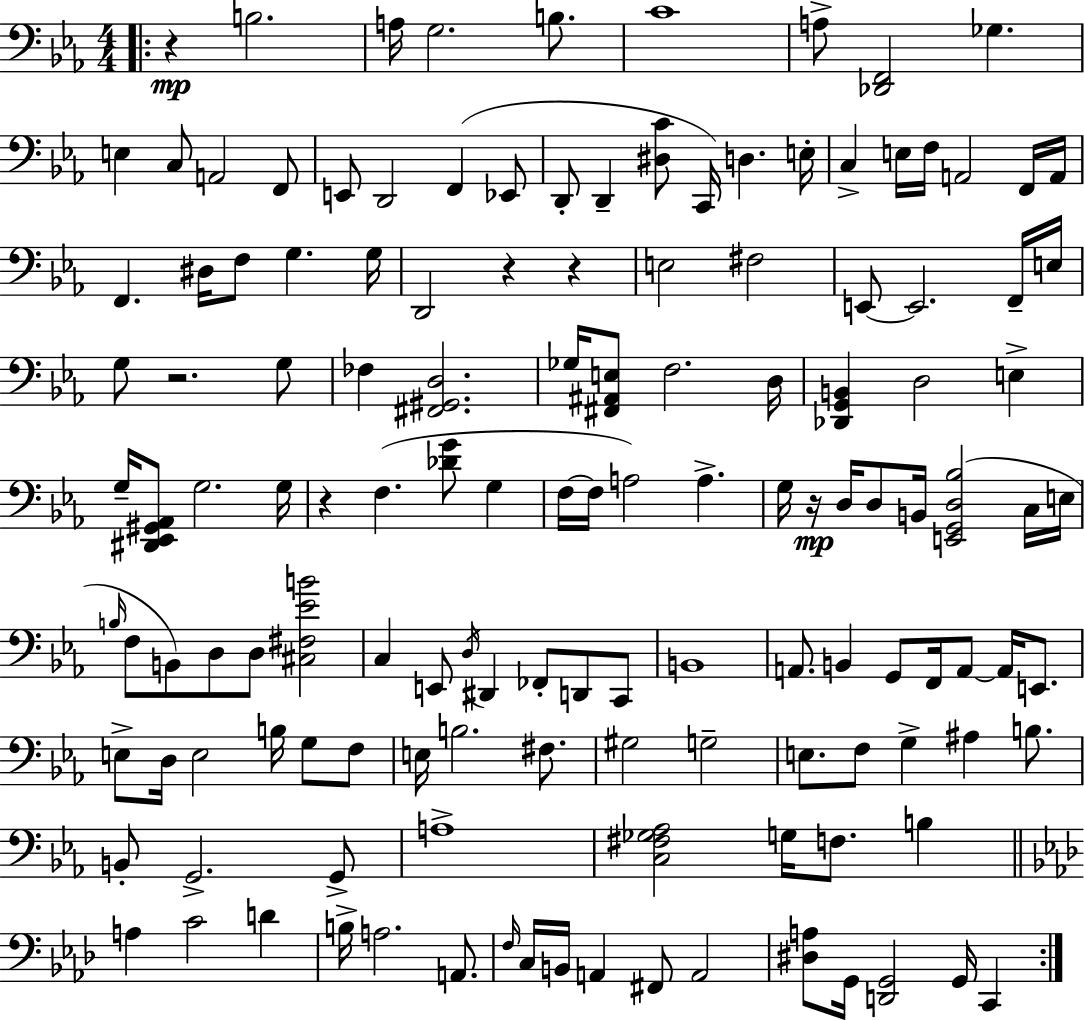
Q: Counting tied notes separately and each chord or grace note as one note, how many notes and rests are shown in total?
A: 137